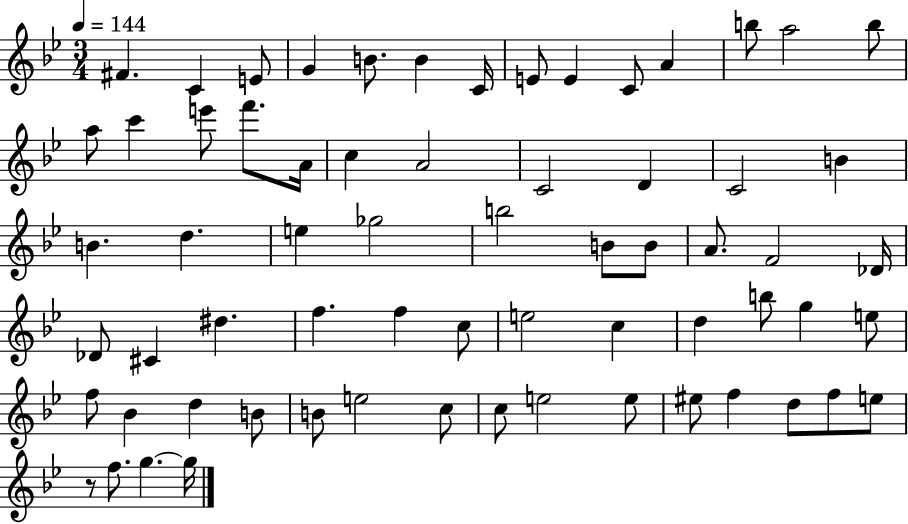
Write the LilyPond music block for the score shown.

{
  \clef treble
  \numericTimeSignature
  \time 3/4
  \key bes \major
  \tempo 4 = 144
  fis'4. c'4 e'8 | g'4 b'8. b'4 c'16 | e'8 e'4 c'8 a'4 | b''8 a''2 b''8 | \break a''8 c'''4 e'''8 f'''8. a'16 | c''4 a'2 | c'2 d'4 | c'2 b'4 | \break b'4. d''4. | e''4 ges''2 | b''2 b'8 b'8 | a'8. f'2 des'16 | \break des'8 cis'4 dis''4. | f''4. f''4 c''8 | e''2 c''4 | d''4 b''8 g''4 e''8 | \break f''8 bes'4 d''4 b'8 | b'8 e''2 c''8 | c''8 e''2 e''8 | eis''8 f''4 d''8 f''8 e''8 | \break r8 f''8. g''4.~ g''16 | \bar "|."
}